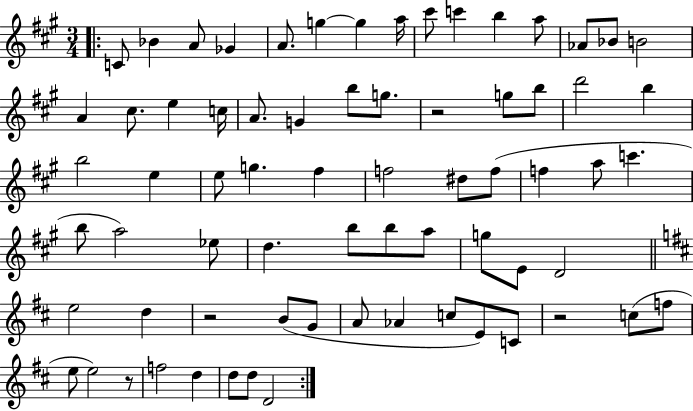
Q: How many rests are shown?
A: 4